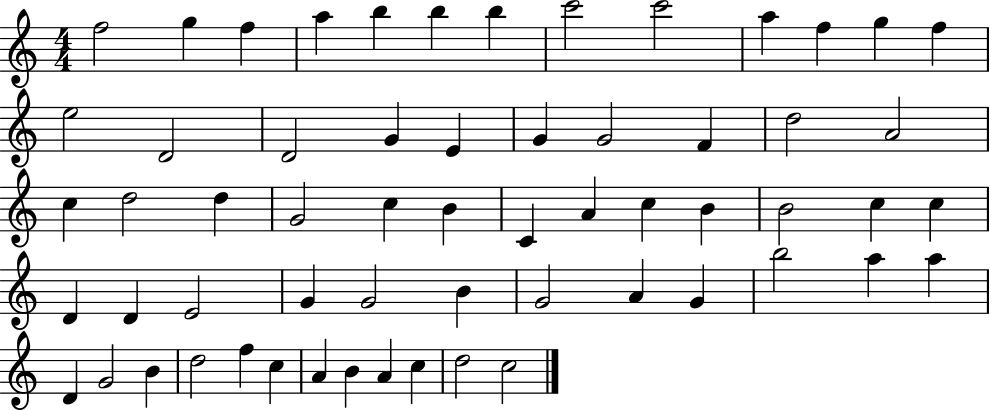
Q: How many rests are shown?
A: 0